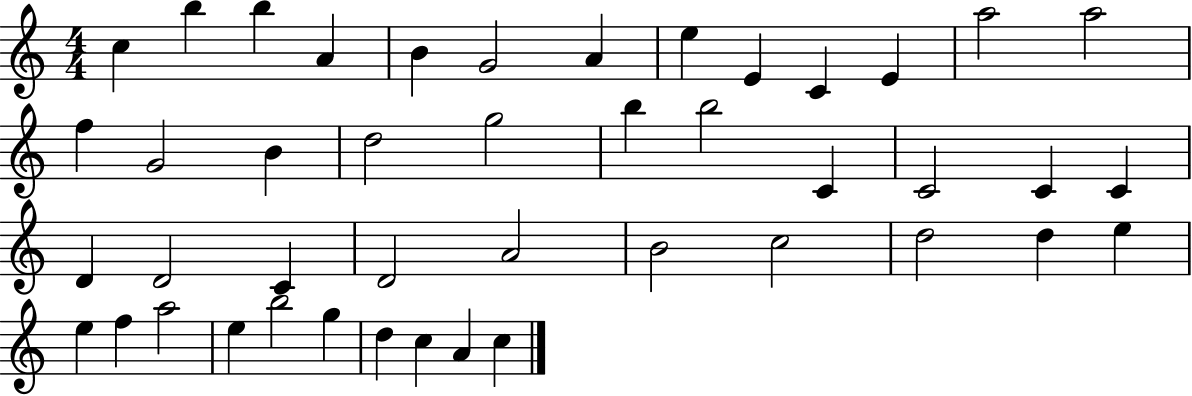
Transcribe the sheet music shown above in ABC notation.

X:1
T:
M:4/4
L:1/8
K:C
c2 b2 b2 A2 | B2 G4 A2 | e2 E2 C2 E2 | a4 a4 |
f2 G4 B2 | d4 g4 | b2 b4 C2 | C4 C2 C2 |
D2 D4 C2 | D4 A4 | B4 c4 | d4 d2 e2 |
e2 f2 a4 | e2 b4 g2 | d2 c2 A2 c2 |]